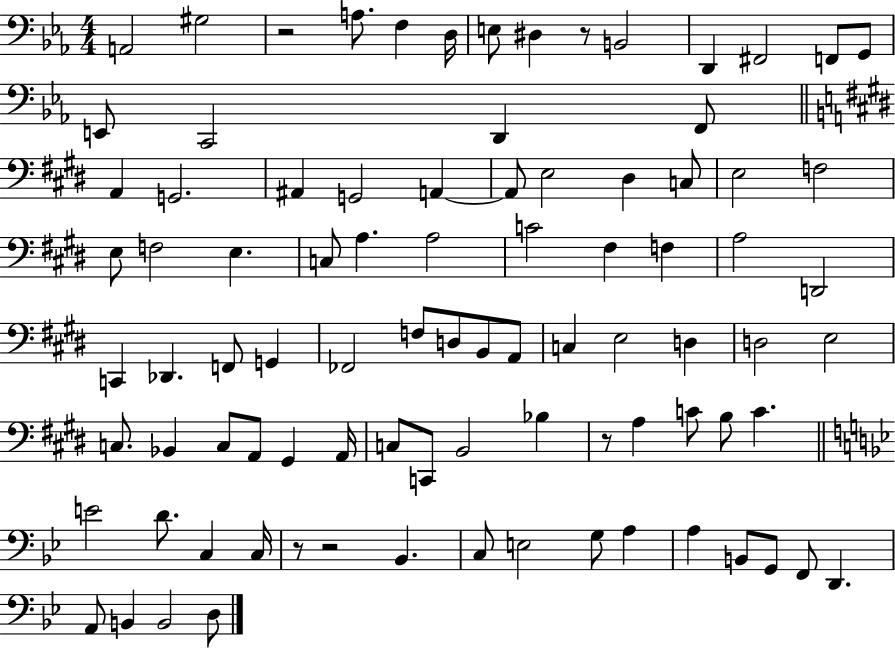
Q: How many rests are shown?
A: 5